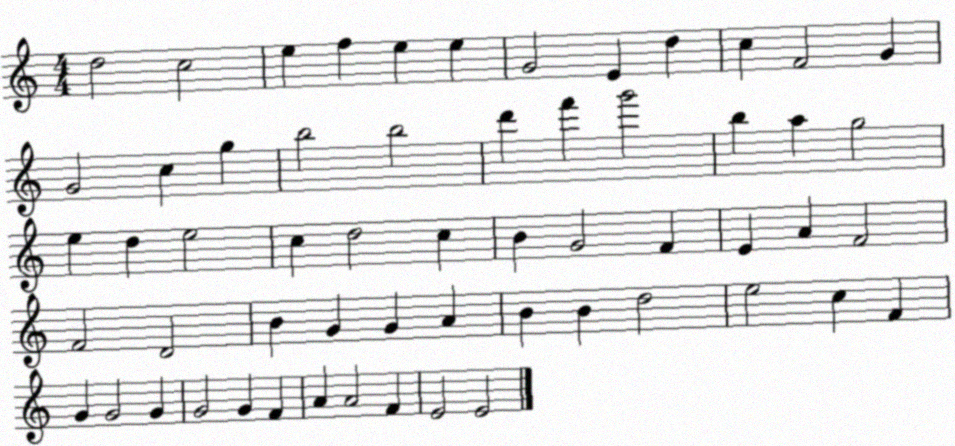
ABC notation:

X:1
T:
M:4/4
L:1/8
K:C
d4 c4 | e2 f2 e2 e2 | G4 E2 d2 | c2 F4 G2 |
G4 c2 g2 | b4 b4 | d'2 f'2 g'4 | b2 a2 g4 |
e2 d2 e4 | c2 d4 c2 | B2 G4 F2 | E2 A2 F4 |
F4 D4 | B2 G2 G2 A2 | B2 B2 d4 | e4 c2 F2 |
G2 G4 G2 | G4 G2 F2 | A2 A4 F2 | E4 E4 |]